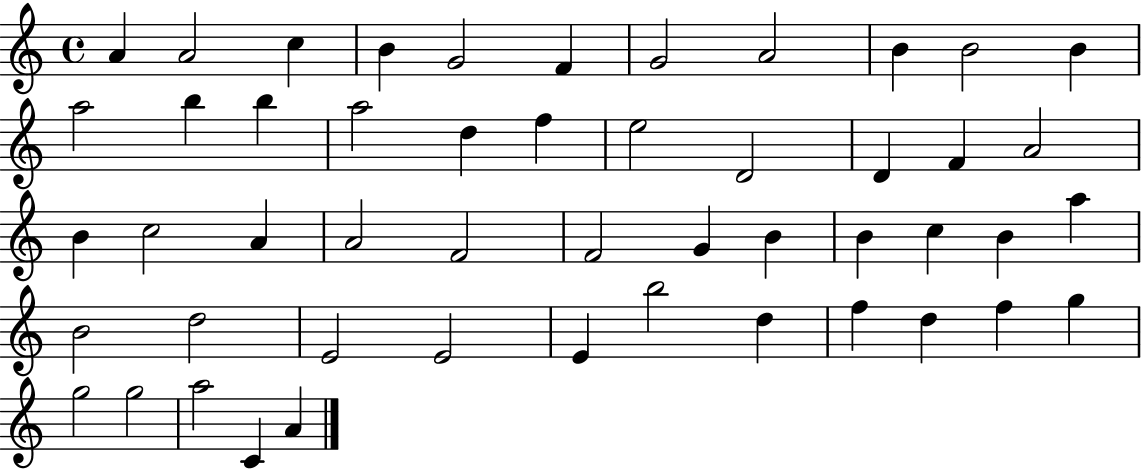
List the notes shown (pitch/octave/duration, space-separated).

A4/q A4/h C5/q B4/q G4/h F4/q G4/h A4/h B4/q B4/h B4/q A5/h B5/q B5/q A5/h D5/q F5/q E5/h D4/h D4/q F4/q A4/h B4/q C5/h A4/q A4/h F4/h F4/h G4/q B4/q B4/q C5/q B4/q A5/q B4/h D5/h E4/h E4/h E4/q B5/h D5/q F5/q D5/q F5/q G5/q G5/h G5/h A5/h C4/q A4/q